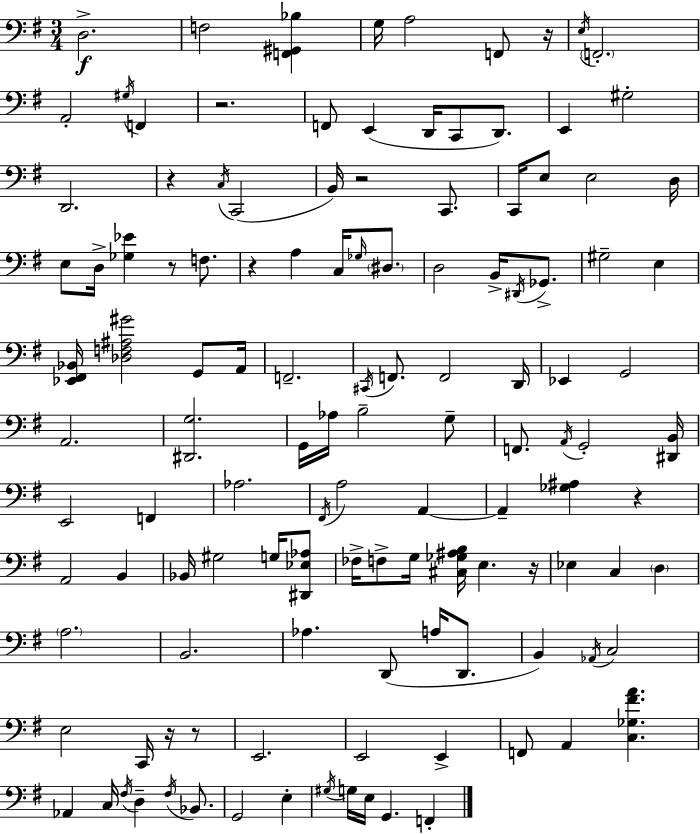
X:1
T:
M:3/4
L:1/8
K:Em clef=bass
!f!!accent!D,6 | =F,4 [=F,,^G,,_B,]2 | G,/2 A,4 =F,, z/2 | {/E,/2} .=F,,6 |
.A,,4 {/^G,/2} =F,,2 | z6 | =F,, (E,,2 D,,/2 C,, D,,3/2) | E,,2 .^G,4 |
D,,6 | z2 {/C,/2} (C,,4 | B,,/2) z4 C,,3/2 | C,,/2 E, E,4 D,/2 |
E, !accent!D,/2 [_G,_E]2 z =F,3/2 | z2 A,2 C,/2 {_G,/2} ^D,3/2 | D,4 !accent!B,,/2 {/^D,,/2} !accent!_G,,3/2 | !tenuto!^G,4 E,2 |
[_E,,F,,_B,,]/2 [_D,=F,^A,^G]4 =G,, =A,,/2 | !tenuto!=F,,6 | {/^C,,/2} =F,,3/2 =F,,4 D,,/2 | _E,,2 G,,4 |
A,,6 | [^D,,G,]6 | G,,/2 _A,/2 !tenuto!B,4 !tenuto!G, | =F,,3/2 {/A,,/2} .G,,4 [^D,,B,,]/2 |
E,,4 =F,,2 | _A,6 | {/F,,/2} A,4 A,,2- | !tenuto!A,,2 [_G,^A,]2 z2 |
A,,4 B,,2 | _B,,/2 ^G,4 =G,/2 [^D,,_E,_A,] | !accent!_F,/2 !accent!=F, G,/2 [^C,_G,^A,B,]/2 E,3 z/2 | _E,2 C,2 D,2 |
A,6 | B,,6 | _A,3 (D,, =A,/2 D,,3/2 | B,,2) {/_A,,/2} C,4 |
E,4 C,,/2 z/2 z | E,,6 | E,,4 !accent!E,,2 | =F,, A,,2 [C,_G,^FA]3 |
_A,,2 C,/2 {/F,/2} !tenuto!D,2 {/F,/2} _B,,3/2 | G,,4 .E,2 | {/^G,/2} =G,/2 E,/2 =G,,3 .=F,,2 |]